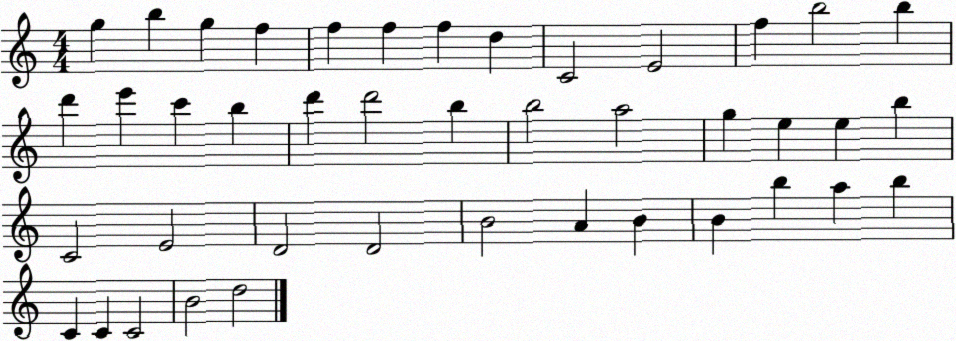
X:1
T:
M:4/4
L:1/8
K:C
g2 b2 g2 f2 | f2 f2 f2 d2 | C4 E4 | f2 b4 b2 |
d'2 e'2 c'2 b2 | d'2 d'4 b2 | b4 a4 | g2 e2 e2 b2 |
C4 E4 | D4 D4 | B4 A2 B2 | B2 b2 a2 b2 |
C2 C2 C4 | B4 d4 |]